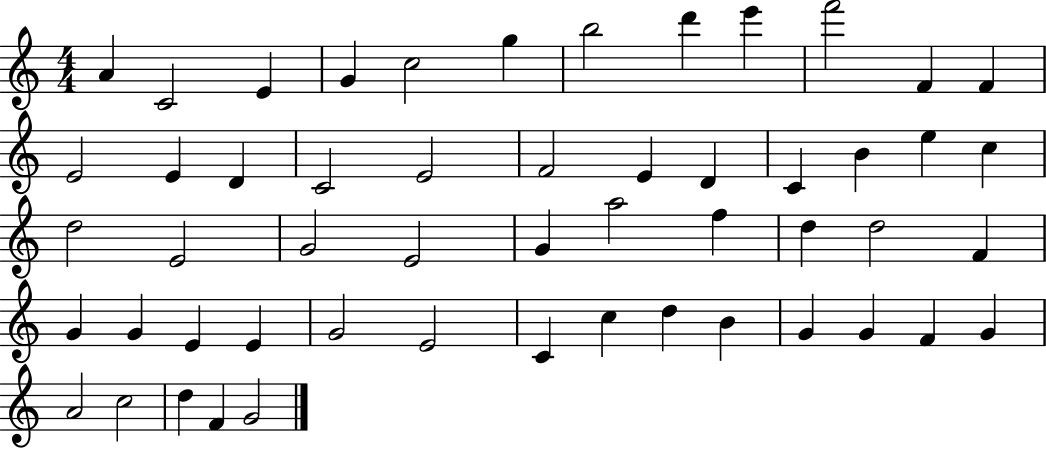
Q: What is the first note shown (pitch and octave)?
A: A4